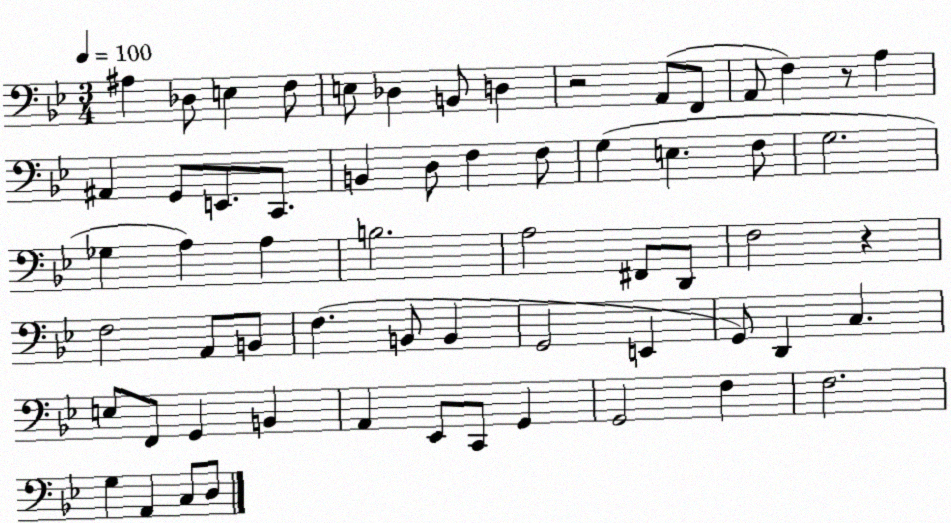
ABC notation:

X:1
T:
M:3/4
L:1/8
Q:1/4=100
K:Bb clef=bass
^A,2 _D, =E,2 F, | =E, _D,2 =B,, =D,2 | z4 (A,, F,, | A,, F,2) z A,2 |
^A,,2 G,, =E,,3/2 C,,3/2 | =B,,2 D, F,2 F, | (G,2 =E,3 F, | G,6 |
_G,2 A,2) A,2 | =B,6 | A,4 ^F,, D,, | F,4 z2 |
F,4 A,, =B,, | (F,3 =B,, =B,,2 | G,,4 =E,,2 | G,,) D,,2 C,3 |
=E, F,, G,,2 =B,,2 | A,,2 E,, C,, G,,2 | G,,4 F,2 | F,6 |
G,2 A,,2 C, D, |]